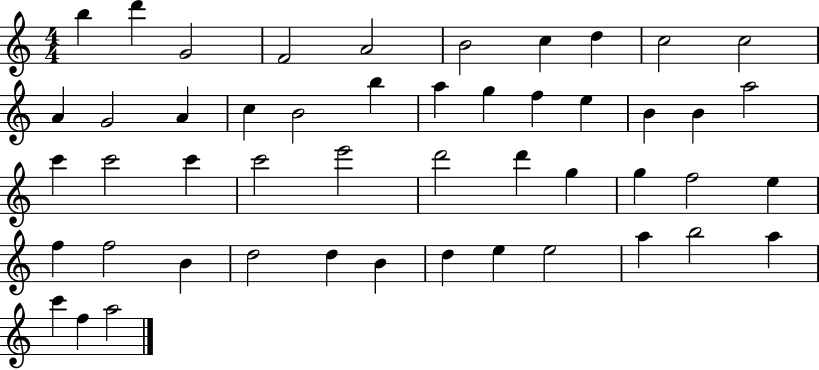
B5/q D6/q G4/h F4/h A4/h B4/h C5/q D5/q C5/h C5/h A4/q G4/h A4/q C5/q B4/h B5/q A5/q G5/q F5/q E5/q B4/q B4/q A5/h C6/q C6/h C6/q C6/h E6/h D6/h D6/q G5/q G5/q F5/h E5/q F5/q F5/h B4/q D5/h D5/q B4/q D5/q E5/q E5/h A5/q B5/h A5/q C6/q F5/q A5/h